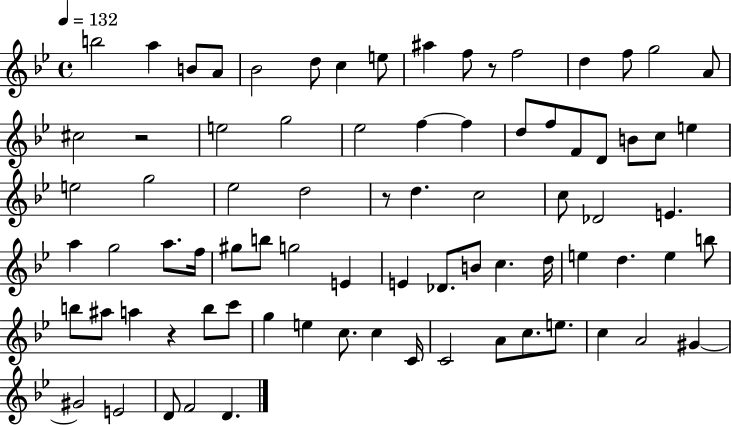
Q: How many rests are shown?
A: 4